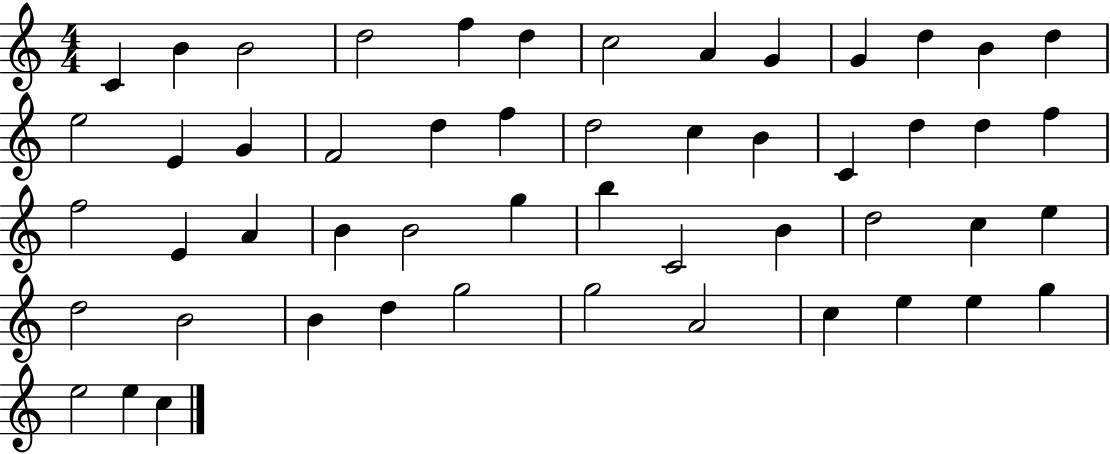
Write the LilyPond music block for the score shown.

{
  \clef treble
  \numericTimeSignature
  \time 4/4
  \key c \major
  c'4 b'4 b'2 | d''2 f''4 d''4 | c''2 a'4 g'4 | g'4 d''4 b'4 d''4 | \break e''2 e'4 g'4 | f'2 d''4 f''4 | d''2 c''4 b'4 | c'4 d''4 d''4 f''4 | \break f''2 e'4 a'4 | b'4 b'2 g''4 | b''4 c'2 b'4 | d''2 c''4 e''4 | \break d''2 b'2 | b'4 d''4 g''2 | g''2 a'2 | c''4 e''4 e''4 g''4 | \break e''2 e''4 c''4 | \bar "|."
}